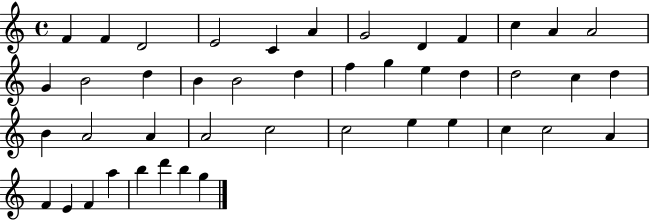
F4/q F4/q D4/h E4/h C4/q A4/q G4/h D4/q F4/q C5/q A4/q A4/h G4/q B4/h D5/q B4/q B4/h D5/q F5/q G5/q E5/q D5/q D5/h C5/q D5/q B4/q A4/h A4/q A4/h C5/h C5/h E5/q E5/q C5/q C5/h A4/q F4/q E4/q F4/q A5/q B5/q D6/q B5/q G5/q